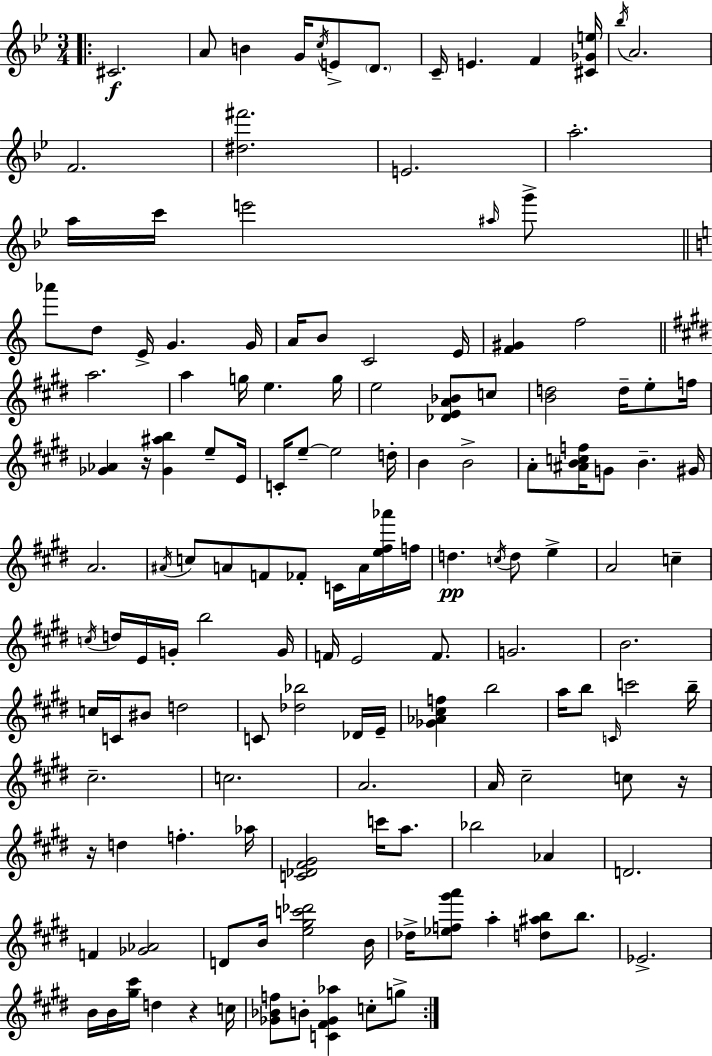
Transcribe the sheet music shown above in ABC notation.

X:1
T:
M:3/4
L:1/8
K:Bb
|: !f!^C6 | A =B2 G/2 {/c/2} !accent!=E D3/2 | !tenuto!C/2 =E3 F2 [^C_G=e]/2 | {/b/2} A6 |
F6 | [^d^f']6 | =E6 | .a6 |
a/2 c'/2 =e'4 {^a/2} !accent!g' ||
K:C
_a' d !accent!E/2 G3 G/2 | A/2 B C4 E/2 | [F^G]2 f4 ||
K:E
a6 | a2 =g/2 e3 =g/2 | e4 [_DEA_B] =c | [B=d]4 !tenuto!=d/2 .e =f/2 |
[_G_A]2 z/2 [_G^ab]2 !tenuto!e E/2 | .=C/2 !tenuto!e- e4 .=d/2 | B2 !accent!B4 | .A [^AB=c=f]/2 =G !tenuto!B3 ^G/2 |
A6 | {/^A/2} =c =A =F ._F =C/2 =A/2 [e^f_a']/2 =f/2 | !pp!=d3 {/=c/2} =d !accent!e2 | A4 !tenuto!=c2 |
{/=c/2} =d/2 E/2 .=G/2 b4 =G/2 | =F/2 E4 =F3/2 | =G6 | B6 |
=c/2 =C/2 ^B =d4 | =C [_d_b]4 _D/2 !tenuto!E/2 | [_G_Ac=f]2 b4 | a/2 b {=C/2} =c'4 !tenuto!b/2 |
!tenuto!c6 | =c6 | A6 | A/2 !tenuto!c4 =c z/2 |
z/2 =d2 .=f3 _a/2 | [=C_DFG]4 =c'/2 a3/2 | _b4 _A2 | =D6 |
=F2 [_G_A]4 | =D B/2 [eg=c'_d']4 B/2 | !accent!_d/2 [_e=fg'a'] .a2 [=d^ab] b3/2 | !accent!_E6 |
B/2 B/2 [gc']/2 =d2 z2 =c/2 | [_G_B=f] .=B [=C^F_G_a]2 .=c !accent!=g :|